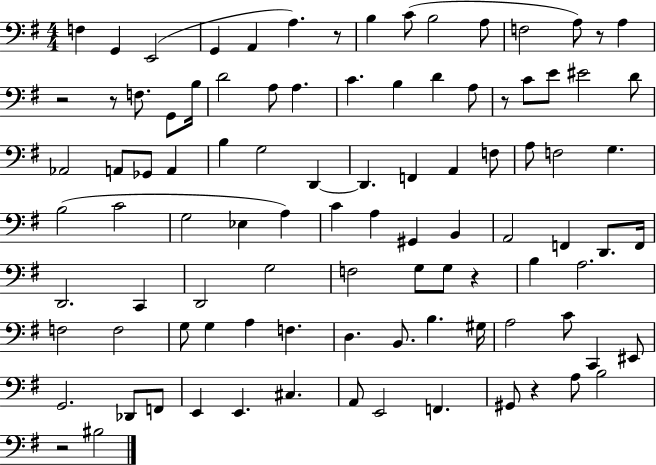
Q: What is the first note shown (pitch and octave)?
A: F3